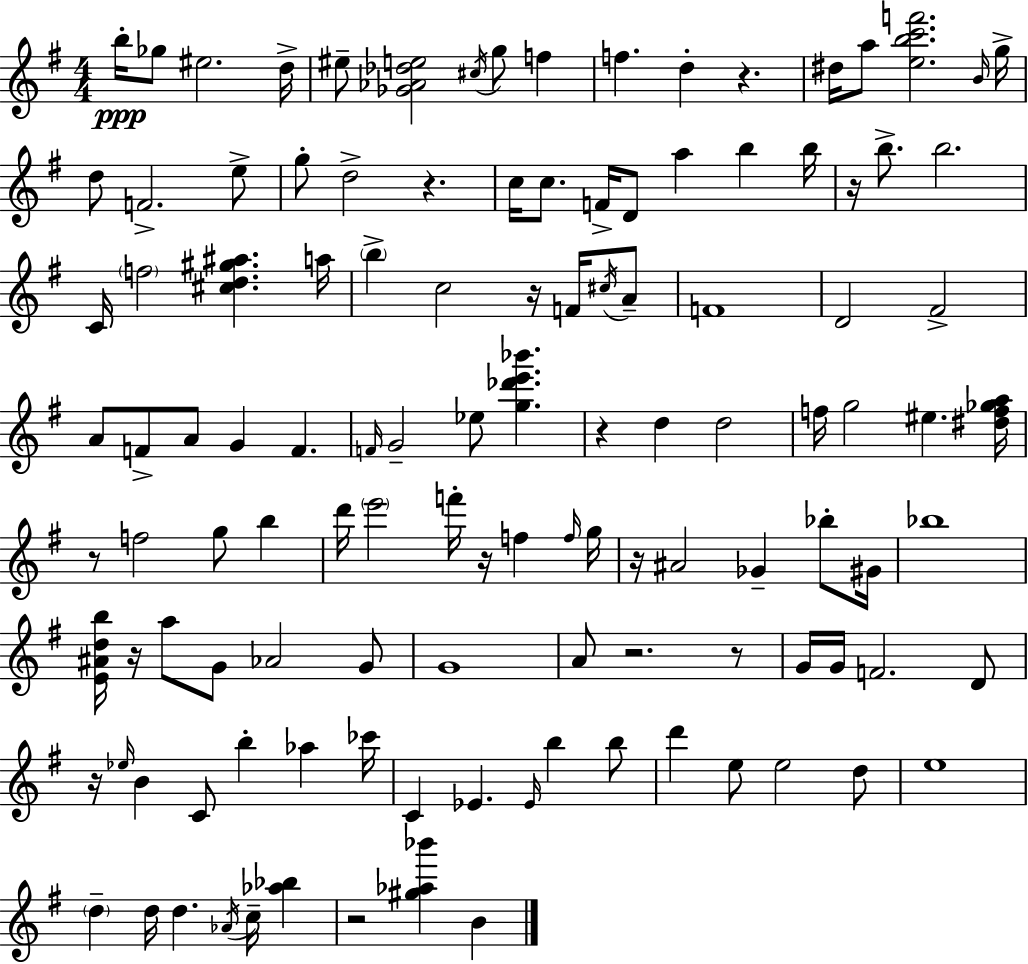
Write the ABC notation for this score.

X:1
T:
M:4/4
L:1/8
K:G
!ppp!.b/2 _g ^e6 !accent!d/2 | !tenuto!^e [_G_A_d=e]4 {/^c/2} =g =f2 | =f3 .d2 z3 | ^d/2 a [ebc'=f']6 {B/2} !accent!g/2 |
d !accent!=F6 !accent!e | .g !accent!d4 z3 | c/2 c3/2 !accent!=F/2 D a2 b2 b/2 | z/2 !accent!b3/2 b6 |
C/2 =f4 [^cd^g^a]3 =a/2 | !accent!b2 c4 z/2 =F/2 {/^c/2} !tenuto!A | =F8 | D4 !accent!F4 |
A !accent!=F A G2 =F3 | {=F/2} !tenuto!G4 _e [g_d'=e'_b']3 | z2 d2 d4 | =f/2 g4 ^e3 [^d=f_ga]/2 |
z =f4 g b2 | d'/2 e'4 .=f'/2 z/2 =f2 {=f/2} g/2 | z/2 ^A4 !tenuto!_G2 ._b ^G/2 | _b8 |
[E^Adb]/2 z/2 =a G _A4 G | G8 | A z6 z | G/2 G/2 =F6 D |
z/2 {_e/2} B2 C .b2 _a2 _c'/2 | C2 _E3 {_E/2} b2 b | d'2 e e4 d | e8 |
!tenuto!d2 d/2 d3 {/_A/2} !tenuto!c/2 [_a_b]2 | z4 [^g_a_b']2 =B2 |]